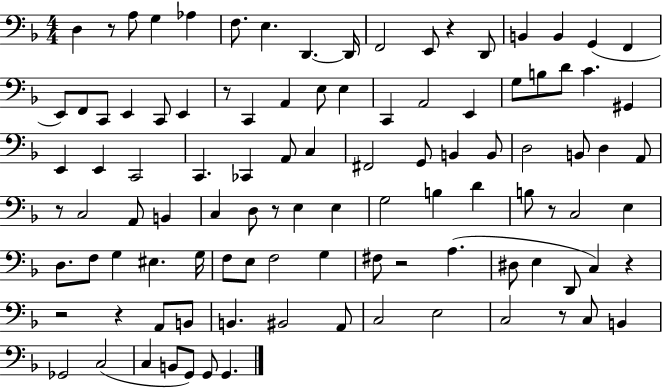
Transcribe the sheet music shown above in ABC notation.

X:1
T:
M:4/4
L:1/8
K:F clef=bass
D,2 z A, G,2 _A,2 | F,3/2 E,3 D,,3- D,,/2 | F,,4 E,, z2 D,, | =B,,2 =B,,2 (G,,2 F,,2 |
E,,) F,, C,, E,,2 C,, E,,2 | z C,,2 A,,2 E, E,2 | C,,2 A,,4 E,,2 | G, =B, D C3 ^G,,2 |
E,,2 E,,2 C,,4 | C,,3 _C,,2 A,, =C,2 | ^F,,4 G,, =B,,2 =B,, | D,4 =B,, D,2 A,, |
z C,4 A,, =B,,2 | C,2 D, z E,2 E,2 | G,4 =B,2 D2 | =B, z C,4 E,2 |
D,3/2 F, G,2 ^E,3 G,/2 | F, E, F,4 G,2 | ^F, z4 (A,3 | ^D, E,2 =D,, C,2) z2 |
z4 z2 A,, =B,, | =B,,3 ^B,,4 A,, | C,4 E,4 | C,4 z C, =B,,2 |
_G,,4 (C,4 | C,2 =B,, G,,) G,, G,,3 |]